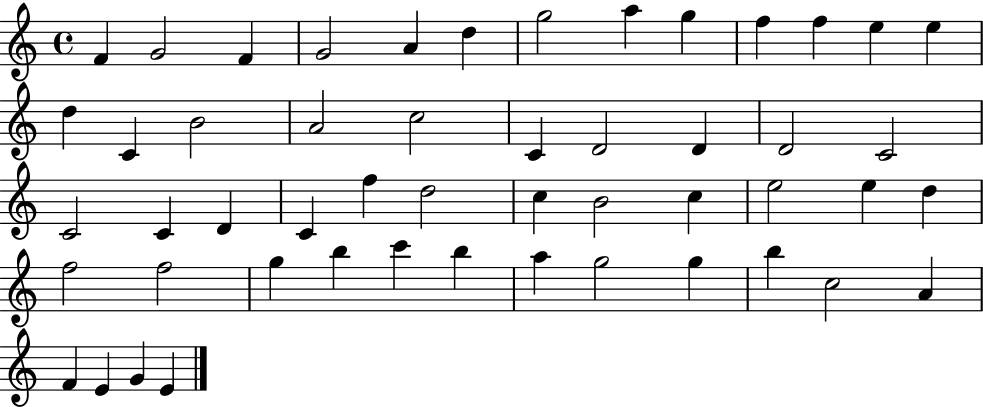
X:1
T:
M:C
L:1/8
K:C
F2 G4 F2 | G4 A2 d2 | g4 a2 g2 | f2 f2 e2 e2 |
d2 C2 B4 | A4 c4 | C2 D4 D2 | D4 C4 |
C4 C2 D2 | C2 f2 d4 | c2 B4 c2 | e4 e2 d2 |
f4 f4 | g2 b2 c'2 b2 | a2 g4 g2 | b2 c4 A2 |
F2 E2 G2 E2 |]